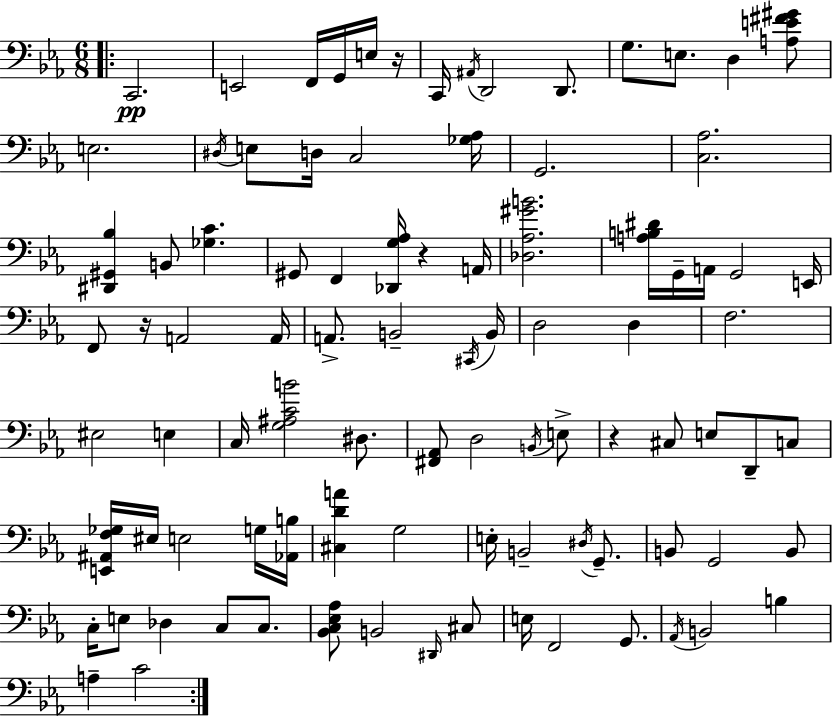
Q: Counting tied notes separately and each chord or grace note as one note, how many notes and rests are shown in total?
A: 92